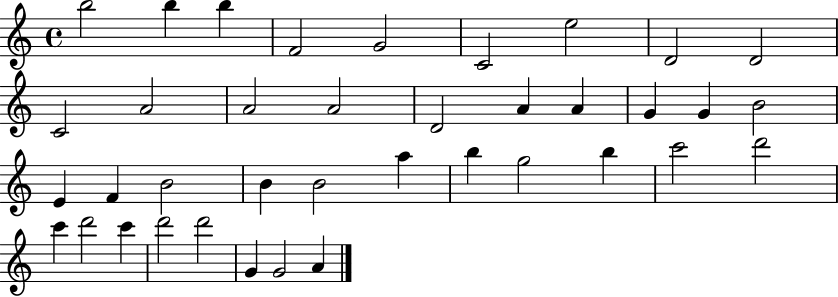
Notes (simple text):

B5/h B5/q B5/q F4/h G4/h C4/h E5/h D4/h D4/h C4/h A4/h A4/h A4/h D4/h A4/q A4/q G4/q G4/q B4/h E4/q F4/q B4/h B4/q B4/h A5/q B5/q G5/h B5/q C6/h D6/h C6/q D6/h C6/q D6/h D6/h G4/q G4/h A4/q